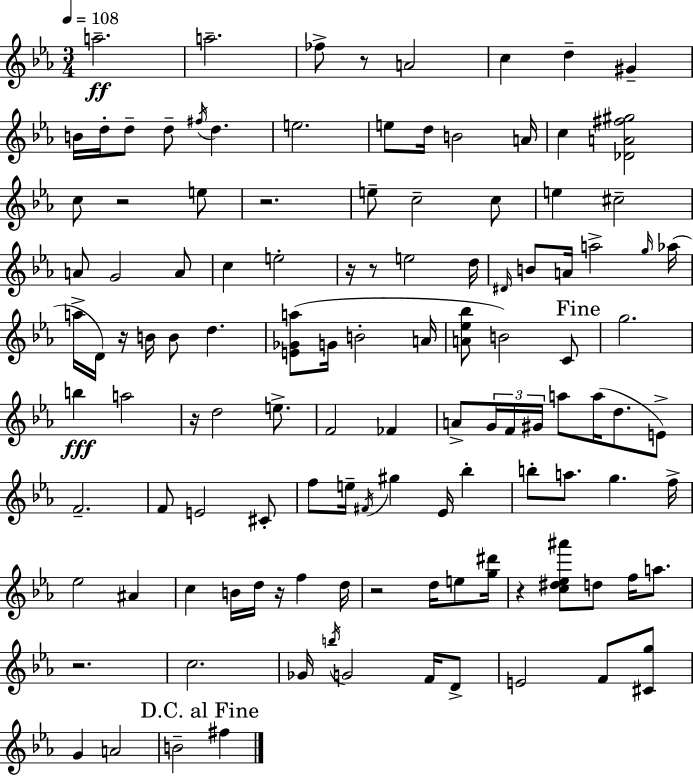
{
  \clef treble
  \numericTimeSignature
  \time 3/4
  \key c \minor
  \tempo 4 = 108
  a''2.--\ff | a''2.-- | fes''8-> r8 a'2 | c''4 d''4-- gis'4-- | \break b'16 d''16-. d''8-- d''8-- \acciaccatura { fis''16 } d''4. | e''2. | e''8 d''16 b'2 a'16 | c''4 <des' a' fis'' gis''>2 | \break c''8 r2 e''8 | r2. | e''8-- c''2-- c''8 | e''4 cis''2-- | \break a'8 g'2 a'8 | c''4 e''2-. | r16 r8 e''2 d''16 | \grace { dis'16 } b'8 a'16 a''2-> \grace { g''16 }( aes''16 | \break a''16-> d'16) r16 b'16 b'8 d''4. | <e' ges' a''>8( g'16 b'2-. a'16 | <a' ees'' bes''>8 b'2) c'8 | \once \override Score.RehearsalMark.break-visibility = #begin-of-line-invisible \once \override Score.RehearsalMark.self-alignment-X = #RIGHT \mark "Fine" g''2. | \break b''4\fff a''2 | r16 d''2 e''8.-> | f'2 fes'4 | a'8-> \tuplet 3/2 { g'16 f'16 gis'16 } a''8 a''16( d''8. e'8->) | \break f'2.-- | f'8 e'2 cis'8-. | f''8 e''16-- \acciaccatura { fis'16 } gis''4 ees'16 bes''4-. | b''8-. a''8. g''4. f''16-> | \break ees''2 ais'4 | c''4 b'16 d''16 r16 f''4 d''16 | r2 d''16 e''8 <g'' dis'''>16 | r4 <c'' dis'' ees'' ais'''>8 d''8 f''16 a''8. | \break r2. | c''2. | ges'16 \acciaccatura { b''16 } g'2 f'16 d'8-> | e'2 f'8 <cis' g''>8 | \break g'4 a'2 | b'2-- fis''4 | \once \override Score.RehearsalMark.break-visibility = #begin-of-line-invisible \once \override Score.RehearsalMark.self-alignment-X = #RIGHT \mark "D.C. al Fine" \bar "|."
}